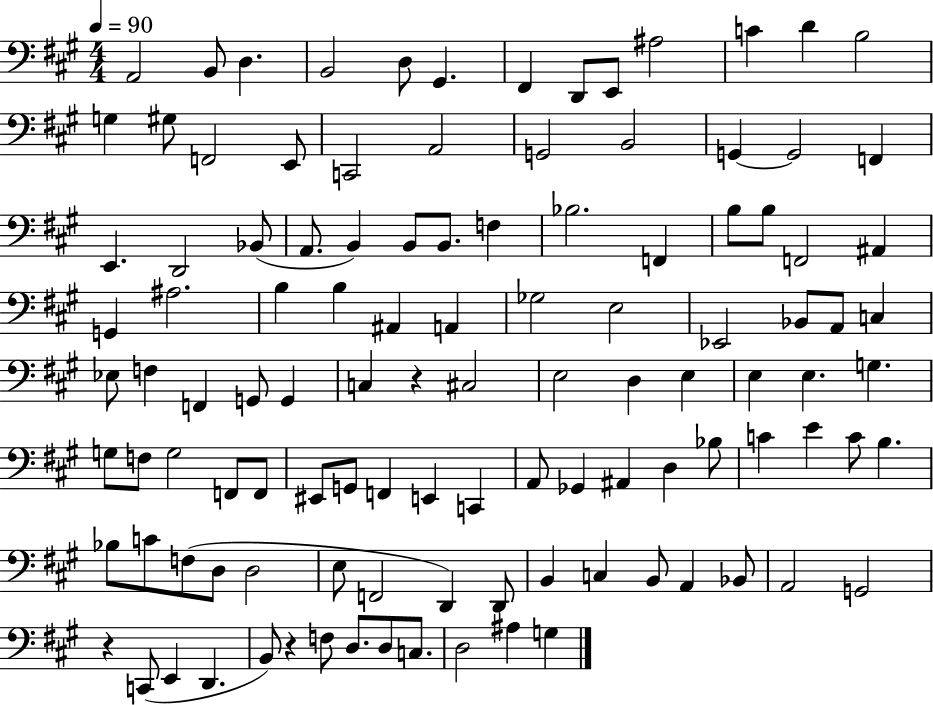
X:1
T:
M:4/4
L:1/8
Q:1/4=90
K:A clef=bass
A,,4 B,, D,3 | B,,4 D, G,,3 | F,,2 D,, E,, ^A,4 | =C2 D2 B,4 |
=G,2 ^G, =F,,4 E,, | =C,,4 A,,4 | =G,,4 B,,4 | =G,,2- =G,,4 =F,,2 |
E,,3 D,,4 (_B,, | A,,3/2 B,,2) B,, B,,3/2 =F,2 | _B,6 =F,,2 | B, B, =F,,4 ^A,,2 |
=G,,2 ^A,6 | B,2 B,2 ^A,,2 =A,,2 | _G,4 E,4 | _E,,4 _B,, A,, =C,2 |
_E, =F,2 =F,,2 =G,, =G,,2 | =C,2 z2 ^C,4 | E,4 D,2 E,2 | E,2 E,3 =G,3 |
=G, =F, =G,4 =F,, =F,, | ^E,, =G,, =F,,2 =E,,2 =C,,2 | A,, _G,,2 ^A,,2 D,2 _B, | =C2 E2 =C B,3 |
_B, =C (=F, D, D,4 | E, =F,,4 D,,2) D,, | B,,2 =C,2 B,, A,,2 _B,, | A,,4 =G,,4 |
z2 (=C,, E,,2 D,,3 | B,,) z2 =F, D,3/2 D, =C,3/2 | D,4 ^A,2 =G,2 |]